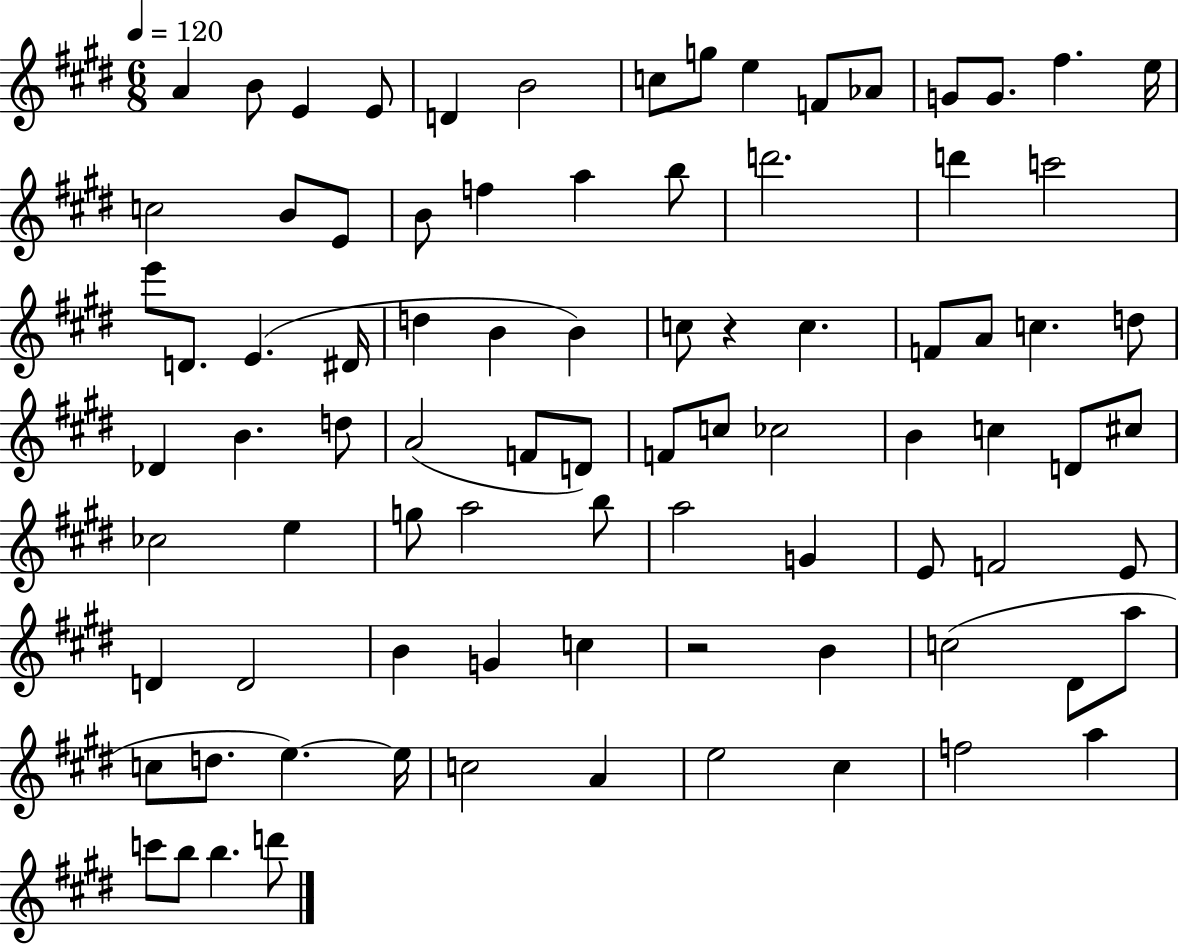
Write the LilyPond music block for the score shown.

{
  \clef treble
  \numericTimeSignature
  \time 6/8
  \key e \major
  \tempo 4 = 120
  a'4 b'8 e'4 e'8 | d'4 b'2 | c''8 g''8 e''4 f'8 aes'8 | g'8 g'8. fis''4. e''16 | \break c''2 b'8 e'8 | b'8 f''4 a''4 b''8 | d'''2. | d'''4 c'''2 | \break e'''8 d'8. e'4.( dis'16 | d''4 b'4 b'4) | c''8 r4 c''4. | f'8 a'8 c''4. d''8 | \break des'4 b'4. d''8 | a'2( f'8 d'8) | f'8 c''8 ces''2 | b'4 c''4 d'8 cis''8 | \break ces''2 e''4 | g''8 a''2 b''8 | a''2 g'4 | e'8 f'2 e'8 | \break d'4 d'2 | b'4 g'4 c''4 | r2 b'4 | c''2( dis'8 a''8 | \break c''8 d''8. e''4.~) e''16 | c''2 a'4 | e''2 cis''4 | f''2 a''4 | \break c'''8 b''8 b''4. d'''8 | \bar "|."
}